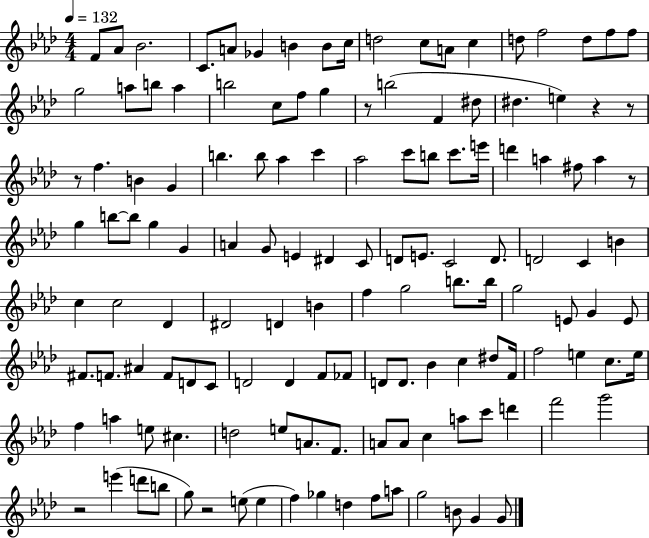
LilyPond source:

{
  \clef treble
  \numericTimeSignature
  \time 4/4
  \key aes \major
  \tempo 4 = 132
  f'8 aes'8 bes'2. | c'8. a'8 ges'4 b'4 b'8 c''16 | d''2 c''8 a'8 c''4 | d''8 f''2 d''8 f''8 f''8 | \break g''2 a''8 b''8 a''4 | b''2 c''8 f''8 g''4 | r8 b''2( f'4 dis''8 | dis''4. e''4) r4 r8 | \break r8 f''4. b'4 g'4 | b''4. b''8 aes''4 c'''4 | aes''2 c'''8 b''8 c'''8. e'''16 | d'''4 a''4 fis''8 a''4 r8 | \break g''4 b''8~ b''8 g''4 g'4 | a'4 g'8 e'4 dis'4 c'8 | d'8 e'8. c'2 d'8. | d'2 c'4 b'4 | \break c''4 c''2 des'4 | dis'2 d'4 b'4 | f''4 g''2 b''8. b''16 | g''2 e'8 g'4 e'8 | \break fis'8. f'8. ais'4 f'8 d'8 c'8 | d'2 d'4 f'8 fes'8 | d'8 d'8. bes'4 c''4 dis''8 f'16 | f''2 e''4 c''8. e''16 | \break f''4 a''4 e''8 cis''4. | d''2 e''8 a'8. f'8. | a'8 a'8 c''4 a''8 c'''8 d'''4 | f'''2 g'''2 | \break r2 e'''4( d'''8 b''8 | g''8) r2 e''8( e''4 | f''4) ges''4 d''4 f''8 a''8 | g''2 b'8 g'4 g'8 | \break \bar "|."
}